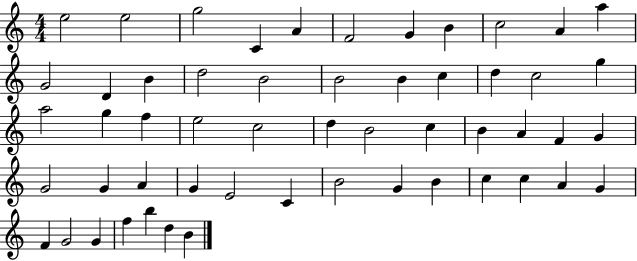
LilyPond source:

{
  \clef treble
  \numericTimeSignature
  \time 4/4
  \key c \major
  e''2 e''2 | g''2 c'4 a'4 | f'2 g'4 b'4 | c''2 a'4 a''4 | \break g'2 d'4 b'4 | d''2 b'2 | b'2 b'4 c''4 | d''4 c''2 g''4 | \break a''2 g''4 f''4 | e''2 c''2 | d''4 b'2 c''4 | b'4 a'4 f'4 g'4 | \break g'2 g'4 a'4 | g'4 e'2 c'4 | b'2 g'4 b'4 | c''4 c''4 a'4 g'4 | \break f'4 g'2 g'4 | f''4 b''4 d''4 b'4 | \bar "|."
}